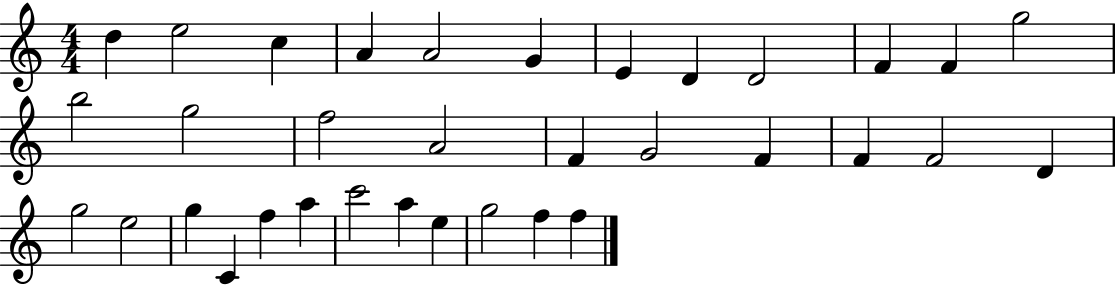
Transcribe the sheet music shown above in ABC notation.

X:1
T:
M:4/4
L:1/8
K:C
d2 e4 c2 | A2 A4 G2 | E2 D2 D4 | F2 F2 g4 |
b4 g4 | f4 A4 | F2 G4 F2 | F2 F4 D2 |
g4 e4 | g2 C2 f2 a2 | c'4 a2 e2 | g4 f2 f2 |]